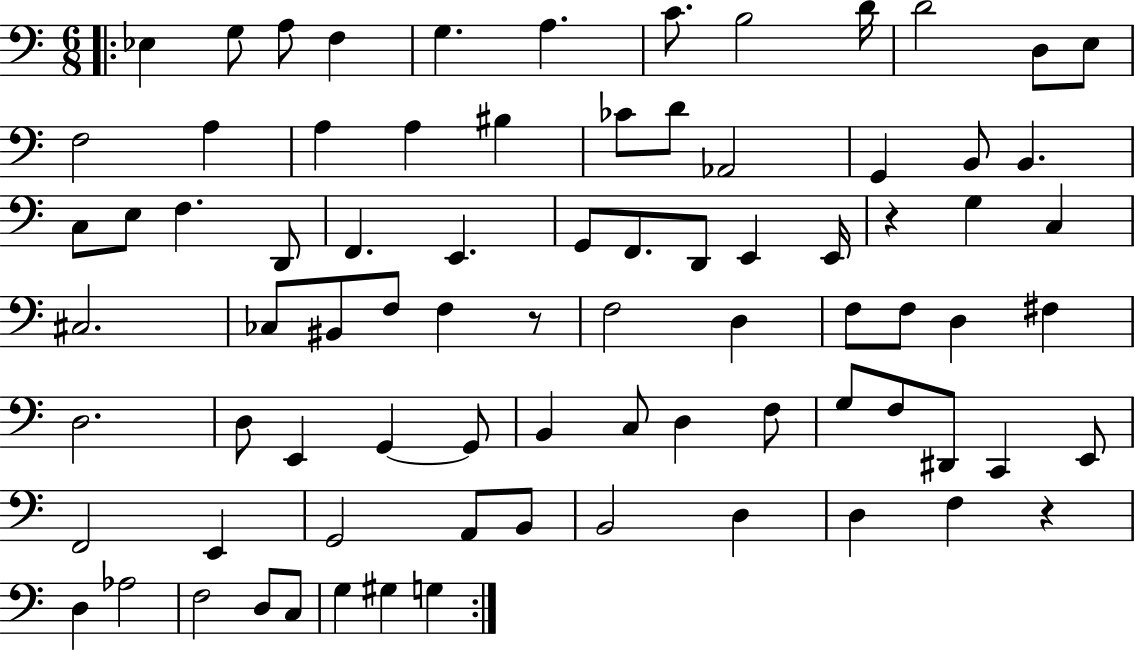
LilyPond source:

{
  \clef bass
  \numericTimeSignature
  \time 6/8
  \key c \major
  \repeat volta 2 { \bar ".|:" ees4 g8 a8 f4 | g4. a4. | c'8. b2 d'16 | d'2 d8 e8 | \break f2 a4 | a4 a4 bis4 | ces'8 d'8 aes,2 | g,4 b,8 b,4. | \break c8 e8 f4. d,8 | f,4. e,4. | g,8 f,8. d,8 e,4 e,16 | r4 g4 c4 | \break cis2. | ces8 bis,8 f8 f4 r8 | f2 d4 | f8 f8 d4 fis4 | \break d2. | d8 e,4 g,4~ g,8 | b,4 c8 d4 f8 | g8 f8 dis,8 c,4 e,8 | \break f,2 e,4 | g,2 a,8 b,8 | b,2 d4 | d4 f4 r4 | \break d4 aes2 | f2 d8 c8 | g4 gis4 g4 | }
}